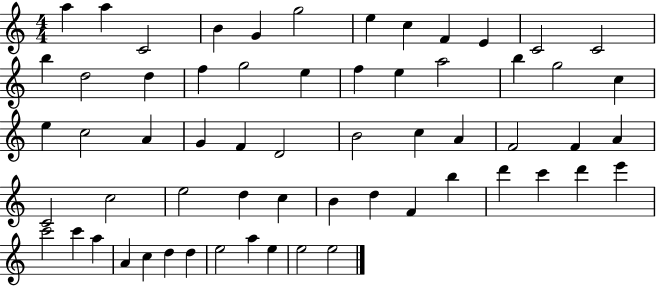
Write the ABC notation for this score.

X:1
T:
M:4/4
L:1/8
K:C
a2 a2 C4 | B2 G2 g4 | e2 c2 F2 E2 | C4 C4 |
b2 d4 d2 | f2 g4 e2 | f2 e2 a4 | b2 g4 c2 |
e2 c4 A2 | G2 F2 D4 | B4 c2 A2 | F4 F2 A2 |
C4 c4 | e4 d2 c2 | B2 d2 F2 b2 | d'2 c'2 d'2 e'2 |
c'4 c'2 a2 | A2 c2 d2 d2 | e4 a2 e2 | e4 e4 |]